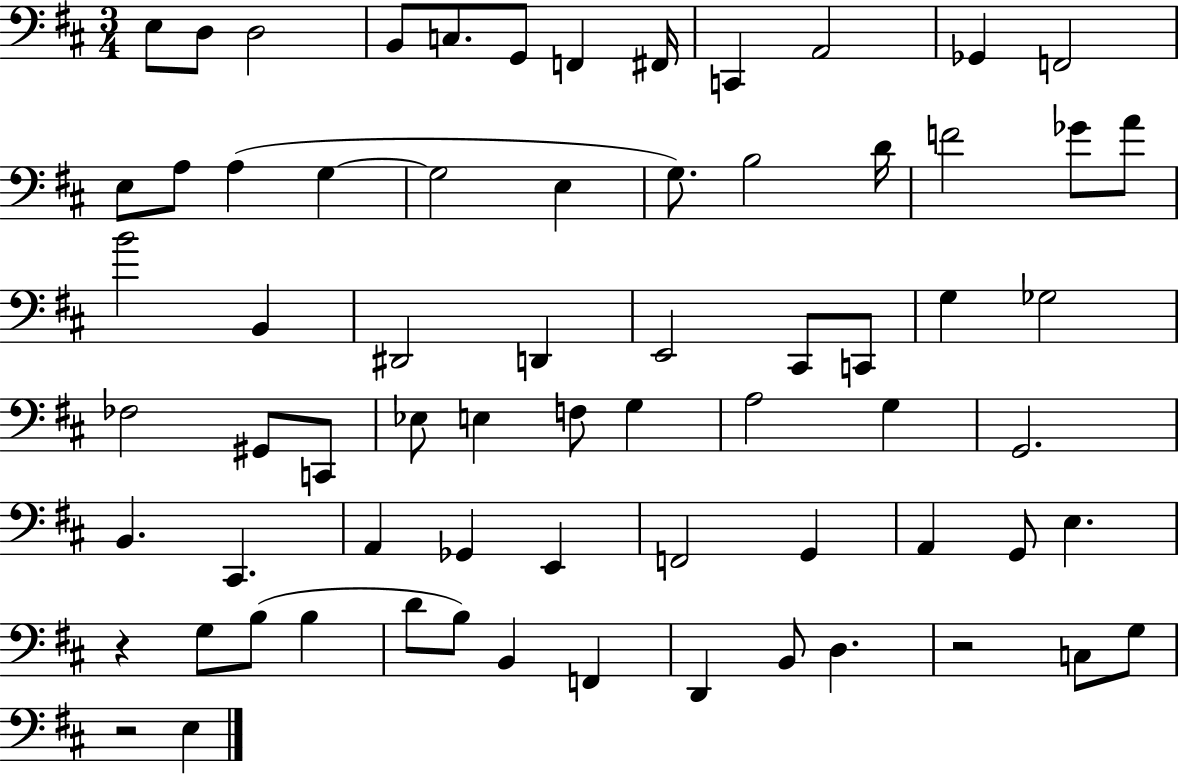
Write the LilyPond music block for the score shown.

{
  \clef bass
  \numericTimeSignature
  \time 3/4
  \key d \major
  e8 d8 d2 | b,8 c8. g,8 f,4 fis,16 | c,4 a,2 | ges,4 f,2 | \break e8 a8 a4( g4~ | g2 e4 | g8.) b2 d'16 | f'2 ges'8 a'8 | \break b'2 b,4 | dis,2 d,4 | e,2 cis,8 c,8 | g4 ges2 | \break fes2 gis,8 c,8 | ees8 e4 f8 g4 | a2 g4 | g,2. | \break b,4. cis,4. | a,4 ges,4 e,4 | f,2 g,4 | a,4 g,8 e4. | \break r4 g8 b8( b4 | d'8 b8) b,4 f,4 | d,4 b,8 d4. | r2 c8 g8 | \break r2 e4 | \bar "|."
}